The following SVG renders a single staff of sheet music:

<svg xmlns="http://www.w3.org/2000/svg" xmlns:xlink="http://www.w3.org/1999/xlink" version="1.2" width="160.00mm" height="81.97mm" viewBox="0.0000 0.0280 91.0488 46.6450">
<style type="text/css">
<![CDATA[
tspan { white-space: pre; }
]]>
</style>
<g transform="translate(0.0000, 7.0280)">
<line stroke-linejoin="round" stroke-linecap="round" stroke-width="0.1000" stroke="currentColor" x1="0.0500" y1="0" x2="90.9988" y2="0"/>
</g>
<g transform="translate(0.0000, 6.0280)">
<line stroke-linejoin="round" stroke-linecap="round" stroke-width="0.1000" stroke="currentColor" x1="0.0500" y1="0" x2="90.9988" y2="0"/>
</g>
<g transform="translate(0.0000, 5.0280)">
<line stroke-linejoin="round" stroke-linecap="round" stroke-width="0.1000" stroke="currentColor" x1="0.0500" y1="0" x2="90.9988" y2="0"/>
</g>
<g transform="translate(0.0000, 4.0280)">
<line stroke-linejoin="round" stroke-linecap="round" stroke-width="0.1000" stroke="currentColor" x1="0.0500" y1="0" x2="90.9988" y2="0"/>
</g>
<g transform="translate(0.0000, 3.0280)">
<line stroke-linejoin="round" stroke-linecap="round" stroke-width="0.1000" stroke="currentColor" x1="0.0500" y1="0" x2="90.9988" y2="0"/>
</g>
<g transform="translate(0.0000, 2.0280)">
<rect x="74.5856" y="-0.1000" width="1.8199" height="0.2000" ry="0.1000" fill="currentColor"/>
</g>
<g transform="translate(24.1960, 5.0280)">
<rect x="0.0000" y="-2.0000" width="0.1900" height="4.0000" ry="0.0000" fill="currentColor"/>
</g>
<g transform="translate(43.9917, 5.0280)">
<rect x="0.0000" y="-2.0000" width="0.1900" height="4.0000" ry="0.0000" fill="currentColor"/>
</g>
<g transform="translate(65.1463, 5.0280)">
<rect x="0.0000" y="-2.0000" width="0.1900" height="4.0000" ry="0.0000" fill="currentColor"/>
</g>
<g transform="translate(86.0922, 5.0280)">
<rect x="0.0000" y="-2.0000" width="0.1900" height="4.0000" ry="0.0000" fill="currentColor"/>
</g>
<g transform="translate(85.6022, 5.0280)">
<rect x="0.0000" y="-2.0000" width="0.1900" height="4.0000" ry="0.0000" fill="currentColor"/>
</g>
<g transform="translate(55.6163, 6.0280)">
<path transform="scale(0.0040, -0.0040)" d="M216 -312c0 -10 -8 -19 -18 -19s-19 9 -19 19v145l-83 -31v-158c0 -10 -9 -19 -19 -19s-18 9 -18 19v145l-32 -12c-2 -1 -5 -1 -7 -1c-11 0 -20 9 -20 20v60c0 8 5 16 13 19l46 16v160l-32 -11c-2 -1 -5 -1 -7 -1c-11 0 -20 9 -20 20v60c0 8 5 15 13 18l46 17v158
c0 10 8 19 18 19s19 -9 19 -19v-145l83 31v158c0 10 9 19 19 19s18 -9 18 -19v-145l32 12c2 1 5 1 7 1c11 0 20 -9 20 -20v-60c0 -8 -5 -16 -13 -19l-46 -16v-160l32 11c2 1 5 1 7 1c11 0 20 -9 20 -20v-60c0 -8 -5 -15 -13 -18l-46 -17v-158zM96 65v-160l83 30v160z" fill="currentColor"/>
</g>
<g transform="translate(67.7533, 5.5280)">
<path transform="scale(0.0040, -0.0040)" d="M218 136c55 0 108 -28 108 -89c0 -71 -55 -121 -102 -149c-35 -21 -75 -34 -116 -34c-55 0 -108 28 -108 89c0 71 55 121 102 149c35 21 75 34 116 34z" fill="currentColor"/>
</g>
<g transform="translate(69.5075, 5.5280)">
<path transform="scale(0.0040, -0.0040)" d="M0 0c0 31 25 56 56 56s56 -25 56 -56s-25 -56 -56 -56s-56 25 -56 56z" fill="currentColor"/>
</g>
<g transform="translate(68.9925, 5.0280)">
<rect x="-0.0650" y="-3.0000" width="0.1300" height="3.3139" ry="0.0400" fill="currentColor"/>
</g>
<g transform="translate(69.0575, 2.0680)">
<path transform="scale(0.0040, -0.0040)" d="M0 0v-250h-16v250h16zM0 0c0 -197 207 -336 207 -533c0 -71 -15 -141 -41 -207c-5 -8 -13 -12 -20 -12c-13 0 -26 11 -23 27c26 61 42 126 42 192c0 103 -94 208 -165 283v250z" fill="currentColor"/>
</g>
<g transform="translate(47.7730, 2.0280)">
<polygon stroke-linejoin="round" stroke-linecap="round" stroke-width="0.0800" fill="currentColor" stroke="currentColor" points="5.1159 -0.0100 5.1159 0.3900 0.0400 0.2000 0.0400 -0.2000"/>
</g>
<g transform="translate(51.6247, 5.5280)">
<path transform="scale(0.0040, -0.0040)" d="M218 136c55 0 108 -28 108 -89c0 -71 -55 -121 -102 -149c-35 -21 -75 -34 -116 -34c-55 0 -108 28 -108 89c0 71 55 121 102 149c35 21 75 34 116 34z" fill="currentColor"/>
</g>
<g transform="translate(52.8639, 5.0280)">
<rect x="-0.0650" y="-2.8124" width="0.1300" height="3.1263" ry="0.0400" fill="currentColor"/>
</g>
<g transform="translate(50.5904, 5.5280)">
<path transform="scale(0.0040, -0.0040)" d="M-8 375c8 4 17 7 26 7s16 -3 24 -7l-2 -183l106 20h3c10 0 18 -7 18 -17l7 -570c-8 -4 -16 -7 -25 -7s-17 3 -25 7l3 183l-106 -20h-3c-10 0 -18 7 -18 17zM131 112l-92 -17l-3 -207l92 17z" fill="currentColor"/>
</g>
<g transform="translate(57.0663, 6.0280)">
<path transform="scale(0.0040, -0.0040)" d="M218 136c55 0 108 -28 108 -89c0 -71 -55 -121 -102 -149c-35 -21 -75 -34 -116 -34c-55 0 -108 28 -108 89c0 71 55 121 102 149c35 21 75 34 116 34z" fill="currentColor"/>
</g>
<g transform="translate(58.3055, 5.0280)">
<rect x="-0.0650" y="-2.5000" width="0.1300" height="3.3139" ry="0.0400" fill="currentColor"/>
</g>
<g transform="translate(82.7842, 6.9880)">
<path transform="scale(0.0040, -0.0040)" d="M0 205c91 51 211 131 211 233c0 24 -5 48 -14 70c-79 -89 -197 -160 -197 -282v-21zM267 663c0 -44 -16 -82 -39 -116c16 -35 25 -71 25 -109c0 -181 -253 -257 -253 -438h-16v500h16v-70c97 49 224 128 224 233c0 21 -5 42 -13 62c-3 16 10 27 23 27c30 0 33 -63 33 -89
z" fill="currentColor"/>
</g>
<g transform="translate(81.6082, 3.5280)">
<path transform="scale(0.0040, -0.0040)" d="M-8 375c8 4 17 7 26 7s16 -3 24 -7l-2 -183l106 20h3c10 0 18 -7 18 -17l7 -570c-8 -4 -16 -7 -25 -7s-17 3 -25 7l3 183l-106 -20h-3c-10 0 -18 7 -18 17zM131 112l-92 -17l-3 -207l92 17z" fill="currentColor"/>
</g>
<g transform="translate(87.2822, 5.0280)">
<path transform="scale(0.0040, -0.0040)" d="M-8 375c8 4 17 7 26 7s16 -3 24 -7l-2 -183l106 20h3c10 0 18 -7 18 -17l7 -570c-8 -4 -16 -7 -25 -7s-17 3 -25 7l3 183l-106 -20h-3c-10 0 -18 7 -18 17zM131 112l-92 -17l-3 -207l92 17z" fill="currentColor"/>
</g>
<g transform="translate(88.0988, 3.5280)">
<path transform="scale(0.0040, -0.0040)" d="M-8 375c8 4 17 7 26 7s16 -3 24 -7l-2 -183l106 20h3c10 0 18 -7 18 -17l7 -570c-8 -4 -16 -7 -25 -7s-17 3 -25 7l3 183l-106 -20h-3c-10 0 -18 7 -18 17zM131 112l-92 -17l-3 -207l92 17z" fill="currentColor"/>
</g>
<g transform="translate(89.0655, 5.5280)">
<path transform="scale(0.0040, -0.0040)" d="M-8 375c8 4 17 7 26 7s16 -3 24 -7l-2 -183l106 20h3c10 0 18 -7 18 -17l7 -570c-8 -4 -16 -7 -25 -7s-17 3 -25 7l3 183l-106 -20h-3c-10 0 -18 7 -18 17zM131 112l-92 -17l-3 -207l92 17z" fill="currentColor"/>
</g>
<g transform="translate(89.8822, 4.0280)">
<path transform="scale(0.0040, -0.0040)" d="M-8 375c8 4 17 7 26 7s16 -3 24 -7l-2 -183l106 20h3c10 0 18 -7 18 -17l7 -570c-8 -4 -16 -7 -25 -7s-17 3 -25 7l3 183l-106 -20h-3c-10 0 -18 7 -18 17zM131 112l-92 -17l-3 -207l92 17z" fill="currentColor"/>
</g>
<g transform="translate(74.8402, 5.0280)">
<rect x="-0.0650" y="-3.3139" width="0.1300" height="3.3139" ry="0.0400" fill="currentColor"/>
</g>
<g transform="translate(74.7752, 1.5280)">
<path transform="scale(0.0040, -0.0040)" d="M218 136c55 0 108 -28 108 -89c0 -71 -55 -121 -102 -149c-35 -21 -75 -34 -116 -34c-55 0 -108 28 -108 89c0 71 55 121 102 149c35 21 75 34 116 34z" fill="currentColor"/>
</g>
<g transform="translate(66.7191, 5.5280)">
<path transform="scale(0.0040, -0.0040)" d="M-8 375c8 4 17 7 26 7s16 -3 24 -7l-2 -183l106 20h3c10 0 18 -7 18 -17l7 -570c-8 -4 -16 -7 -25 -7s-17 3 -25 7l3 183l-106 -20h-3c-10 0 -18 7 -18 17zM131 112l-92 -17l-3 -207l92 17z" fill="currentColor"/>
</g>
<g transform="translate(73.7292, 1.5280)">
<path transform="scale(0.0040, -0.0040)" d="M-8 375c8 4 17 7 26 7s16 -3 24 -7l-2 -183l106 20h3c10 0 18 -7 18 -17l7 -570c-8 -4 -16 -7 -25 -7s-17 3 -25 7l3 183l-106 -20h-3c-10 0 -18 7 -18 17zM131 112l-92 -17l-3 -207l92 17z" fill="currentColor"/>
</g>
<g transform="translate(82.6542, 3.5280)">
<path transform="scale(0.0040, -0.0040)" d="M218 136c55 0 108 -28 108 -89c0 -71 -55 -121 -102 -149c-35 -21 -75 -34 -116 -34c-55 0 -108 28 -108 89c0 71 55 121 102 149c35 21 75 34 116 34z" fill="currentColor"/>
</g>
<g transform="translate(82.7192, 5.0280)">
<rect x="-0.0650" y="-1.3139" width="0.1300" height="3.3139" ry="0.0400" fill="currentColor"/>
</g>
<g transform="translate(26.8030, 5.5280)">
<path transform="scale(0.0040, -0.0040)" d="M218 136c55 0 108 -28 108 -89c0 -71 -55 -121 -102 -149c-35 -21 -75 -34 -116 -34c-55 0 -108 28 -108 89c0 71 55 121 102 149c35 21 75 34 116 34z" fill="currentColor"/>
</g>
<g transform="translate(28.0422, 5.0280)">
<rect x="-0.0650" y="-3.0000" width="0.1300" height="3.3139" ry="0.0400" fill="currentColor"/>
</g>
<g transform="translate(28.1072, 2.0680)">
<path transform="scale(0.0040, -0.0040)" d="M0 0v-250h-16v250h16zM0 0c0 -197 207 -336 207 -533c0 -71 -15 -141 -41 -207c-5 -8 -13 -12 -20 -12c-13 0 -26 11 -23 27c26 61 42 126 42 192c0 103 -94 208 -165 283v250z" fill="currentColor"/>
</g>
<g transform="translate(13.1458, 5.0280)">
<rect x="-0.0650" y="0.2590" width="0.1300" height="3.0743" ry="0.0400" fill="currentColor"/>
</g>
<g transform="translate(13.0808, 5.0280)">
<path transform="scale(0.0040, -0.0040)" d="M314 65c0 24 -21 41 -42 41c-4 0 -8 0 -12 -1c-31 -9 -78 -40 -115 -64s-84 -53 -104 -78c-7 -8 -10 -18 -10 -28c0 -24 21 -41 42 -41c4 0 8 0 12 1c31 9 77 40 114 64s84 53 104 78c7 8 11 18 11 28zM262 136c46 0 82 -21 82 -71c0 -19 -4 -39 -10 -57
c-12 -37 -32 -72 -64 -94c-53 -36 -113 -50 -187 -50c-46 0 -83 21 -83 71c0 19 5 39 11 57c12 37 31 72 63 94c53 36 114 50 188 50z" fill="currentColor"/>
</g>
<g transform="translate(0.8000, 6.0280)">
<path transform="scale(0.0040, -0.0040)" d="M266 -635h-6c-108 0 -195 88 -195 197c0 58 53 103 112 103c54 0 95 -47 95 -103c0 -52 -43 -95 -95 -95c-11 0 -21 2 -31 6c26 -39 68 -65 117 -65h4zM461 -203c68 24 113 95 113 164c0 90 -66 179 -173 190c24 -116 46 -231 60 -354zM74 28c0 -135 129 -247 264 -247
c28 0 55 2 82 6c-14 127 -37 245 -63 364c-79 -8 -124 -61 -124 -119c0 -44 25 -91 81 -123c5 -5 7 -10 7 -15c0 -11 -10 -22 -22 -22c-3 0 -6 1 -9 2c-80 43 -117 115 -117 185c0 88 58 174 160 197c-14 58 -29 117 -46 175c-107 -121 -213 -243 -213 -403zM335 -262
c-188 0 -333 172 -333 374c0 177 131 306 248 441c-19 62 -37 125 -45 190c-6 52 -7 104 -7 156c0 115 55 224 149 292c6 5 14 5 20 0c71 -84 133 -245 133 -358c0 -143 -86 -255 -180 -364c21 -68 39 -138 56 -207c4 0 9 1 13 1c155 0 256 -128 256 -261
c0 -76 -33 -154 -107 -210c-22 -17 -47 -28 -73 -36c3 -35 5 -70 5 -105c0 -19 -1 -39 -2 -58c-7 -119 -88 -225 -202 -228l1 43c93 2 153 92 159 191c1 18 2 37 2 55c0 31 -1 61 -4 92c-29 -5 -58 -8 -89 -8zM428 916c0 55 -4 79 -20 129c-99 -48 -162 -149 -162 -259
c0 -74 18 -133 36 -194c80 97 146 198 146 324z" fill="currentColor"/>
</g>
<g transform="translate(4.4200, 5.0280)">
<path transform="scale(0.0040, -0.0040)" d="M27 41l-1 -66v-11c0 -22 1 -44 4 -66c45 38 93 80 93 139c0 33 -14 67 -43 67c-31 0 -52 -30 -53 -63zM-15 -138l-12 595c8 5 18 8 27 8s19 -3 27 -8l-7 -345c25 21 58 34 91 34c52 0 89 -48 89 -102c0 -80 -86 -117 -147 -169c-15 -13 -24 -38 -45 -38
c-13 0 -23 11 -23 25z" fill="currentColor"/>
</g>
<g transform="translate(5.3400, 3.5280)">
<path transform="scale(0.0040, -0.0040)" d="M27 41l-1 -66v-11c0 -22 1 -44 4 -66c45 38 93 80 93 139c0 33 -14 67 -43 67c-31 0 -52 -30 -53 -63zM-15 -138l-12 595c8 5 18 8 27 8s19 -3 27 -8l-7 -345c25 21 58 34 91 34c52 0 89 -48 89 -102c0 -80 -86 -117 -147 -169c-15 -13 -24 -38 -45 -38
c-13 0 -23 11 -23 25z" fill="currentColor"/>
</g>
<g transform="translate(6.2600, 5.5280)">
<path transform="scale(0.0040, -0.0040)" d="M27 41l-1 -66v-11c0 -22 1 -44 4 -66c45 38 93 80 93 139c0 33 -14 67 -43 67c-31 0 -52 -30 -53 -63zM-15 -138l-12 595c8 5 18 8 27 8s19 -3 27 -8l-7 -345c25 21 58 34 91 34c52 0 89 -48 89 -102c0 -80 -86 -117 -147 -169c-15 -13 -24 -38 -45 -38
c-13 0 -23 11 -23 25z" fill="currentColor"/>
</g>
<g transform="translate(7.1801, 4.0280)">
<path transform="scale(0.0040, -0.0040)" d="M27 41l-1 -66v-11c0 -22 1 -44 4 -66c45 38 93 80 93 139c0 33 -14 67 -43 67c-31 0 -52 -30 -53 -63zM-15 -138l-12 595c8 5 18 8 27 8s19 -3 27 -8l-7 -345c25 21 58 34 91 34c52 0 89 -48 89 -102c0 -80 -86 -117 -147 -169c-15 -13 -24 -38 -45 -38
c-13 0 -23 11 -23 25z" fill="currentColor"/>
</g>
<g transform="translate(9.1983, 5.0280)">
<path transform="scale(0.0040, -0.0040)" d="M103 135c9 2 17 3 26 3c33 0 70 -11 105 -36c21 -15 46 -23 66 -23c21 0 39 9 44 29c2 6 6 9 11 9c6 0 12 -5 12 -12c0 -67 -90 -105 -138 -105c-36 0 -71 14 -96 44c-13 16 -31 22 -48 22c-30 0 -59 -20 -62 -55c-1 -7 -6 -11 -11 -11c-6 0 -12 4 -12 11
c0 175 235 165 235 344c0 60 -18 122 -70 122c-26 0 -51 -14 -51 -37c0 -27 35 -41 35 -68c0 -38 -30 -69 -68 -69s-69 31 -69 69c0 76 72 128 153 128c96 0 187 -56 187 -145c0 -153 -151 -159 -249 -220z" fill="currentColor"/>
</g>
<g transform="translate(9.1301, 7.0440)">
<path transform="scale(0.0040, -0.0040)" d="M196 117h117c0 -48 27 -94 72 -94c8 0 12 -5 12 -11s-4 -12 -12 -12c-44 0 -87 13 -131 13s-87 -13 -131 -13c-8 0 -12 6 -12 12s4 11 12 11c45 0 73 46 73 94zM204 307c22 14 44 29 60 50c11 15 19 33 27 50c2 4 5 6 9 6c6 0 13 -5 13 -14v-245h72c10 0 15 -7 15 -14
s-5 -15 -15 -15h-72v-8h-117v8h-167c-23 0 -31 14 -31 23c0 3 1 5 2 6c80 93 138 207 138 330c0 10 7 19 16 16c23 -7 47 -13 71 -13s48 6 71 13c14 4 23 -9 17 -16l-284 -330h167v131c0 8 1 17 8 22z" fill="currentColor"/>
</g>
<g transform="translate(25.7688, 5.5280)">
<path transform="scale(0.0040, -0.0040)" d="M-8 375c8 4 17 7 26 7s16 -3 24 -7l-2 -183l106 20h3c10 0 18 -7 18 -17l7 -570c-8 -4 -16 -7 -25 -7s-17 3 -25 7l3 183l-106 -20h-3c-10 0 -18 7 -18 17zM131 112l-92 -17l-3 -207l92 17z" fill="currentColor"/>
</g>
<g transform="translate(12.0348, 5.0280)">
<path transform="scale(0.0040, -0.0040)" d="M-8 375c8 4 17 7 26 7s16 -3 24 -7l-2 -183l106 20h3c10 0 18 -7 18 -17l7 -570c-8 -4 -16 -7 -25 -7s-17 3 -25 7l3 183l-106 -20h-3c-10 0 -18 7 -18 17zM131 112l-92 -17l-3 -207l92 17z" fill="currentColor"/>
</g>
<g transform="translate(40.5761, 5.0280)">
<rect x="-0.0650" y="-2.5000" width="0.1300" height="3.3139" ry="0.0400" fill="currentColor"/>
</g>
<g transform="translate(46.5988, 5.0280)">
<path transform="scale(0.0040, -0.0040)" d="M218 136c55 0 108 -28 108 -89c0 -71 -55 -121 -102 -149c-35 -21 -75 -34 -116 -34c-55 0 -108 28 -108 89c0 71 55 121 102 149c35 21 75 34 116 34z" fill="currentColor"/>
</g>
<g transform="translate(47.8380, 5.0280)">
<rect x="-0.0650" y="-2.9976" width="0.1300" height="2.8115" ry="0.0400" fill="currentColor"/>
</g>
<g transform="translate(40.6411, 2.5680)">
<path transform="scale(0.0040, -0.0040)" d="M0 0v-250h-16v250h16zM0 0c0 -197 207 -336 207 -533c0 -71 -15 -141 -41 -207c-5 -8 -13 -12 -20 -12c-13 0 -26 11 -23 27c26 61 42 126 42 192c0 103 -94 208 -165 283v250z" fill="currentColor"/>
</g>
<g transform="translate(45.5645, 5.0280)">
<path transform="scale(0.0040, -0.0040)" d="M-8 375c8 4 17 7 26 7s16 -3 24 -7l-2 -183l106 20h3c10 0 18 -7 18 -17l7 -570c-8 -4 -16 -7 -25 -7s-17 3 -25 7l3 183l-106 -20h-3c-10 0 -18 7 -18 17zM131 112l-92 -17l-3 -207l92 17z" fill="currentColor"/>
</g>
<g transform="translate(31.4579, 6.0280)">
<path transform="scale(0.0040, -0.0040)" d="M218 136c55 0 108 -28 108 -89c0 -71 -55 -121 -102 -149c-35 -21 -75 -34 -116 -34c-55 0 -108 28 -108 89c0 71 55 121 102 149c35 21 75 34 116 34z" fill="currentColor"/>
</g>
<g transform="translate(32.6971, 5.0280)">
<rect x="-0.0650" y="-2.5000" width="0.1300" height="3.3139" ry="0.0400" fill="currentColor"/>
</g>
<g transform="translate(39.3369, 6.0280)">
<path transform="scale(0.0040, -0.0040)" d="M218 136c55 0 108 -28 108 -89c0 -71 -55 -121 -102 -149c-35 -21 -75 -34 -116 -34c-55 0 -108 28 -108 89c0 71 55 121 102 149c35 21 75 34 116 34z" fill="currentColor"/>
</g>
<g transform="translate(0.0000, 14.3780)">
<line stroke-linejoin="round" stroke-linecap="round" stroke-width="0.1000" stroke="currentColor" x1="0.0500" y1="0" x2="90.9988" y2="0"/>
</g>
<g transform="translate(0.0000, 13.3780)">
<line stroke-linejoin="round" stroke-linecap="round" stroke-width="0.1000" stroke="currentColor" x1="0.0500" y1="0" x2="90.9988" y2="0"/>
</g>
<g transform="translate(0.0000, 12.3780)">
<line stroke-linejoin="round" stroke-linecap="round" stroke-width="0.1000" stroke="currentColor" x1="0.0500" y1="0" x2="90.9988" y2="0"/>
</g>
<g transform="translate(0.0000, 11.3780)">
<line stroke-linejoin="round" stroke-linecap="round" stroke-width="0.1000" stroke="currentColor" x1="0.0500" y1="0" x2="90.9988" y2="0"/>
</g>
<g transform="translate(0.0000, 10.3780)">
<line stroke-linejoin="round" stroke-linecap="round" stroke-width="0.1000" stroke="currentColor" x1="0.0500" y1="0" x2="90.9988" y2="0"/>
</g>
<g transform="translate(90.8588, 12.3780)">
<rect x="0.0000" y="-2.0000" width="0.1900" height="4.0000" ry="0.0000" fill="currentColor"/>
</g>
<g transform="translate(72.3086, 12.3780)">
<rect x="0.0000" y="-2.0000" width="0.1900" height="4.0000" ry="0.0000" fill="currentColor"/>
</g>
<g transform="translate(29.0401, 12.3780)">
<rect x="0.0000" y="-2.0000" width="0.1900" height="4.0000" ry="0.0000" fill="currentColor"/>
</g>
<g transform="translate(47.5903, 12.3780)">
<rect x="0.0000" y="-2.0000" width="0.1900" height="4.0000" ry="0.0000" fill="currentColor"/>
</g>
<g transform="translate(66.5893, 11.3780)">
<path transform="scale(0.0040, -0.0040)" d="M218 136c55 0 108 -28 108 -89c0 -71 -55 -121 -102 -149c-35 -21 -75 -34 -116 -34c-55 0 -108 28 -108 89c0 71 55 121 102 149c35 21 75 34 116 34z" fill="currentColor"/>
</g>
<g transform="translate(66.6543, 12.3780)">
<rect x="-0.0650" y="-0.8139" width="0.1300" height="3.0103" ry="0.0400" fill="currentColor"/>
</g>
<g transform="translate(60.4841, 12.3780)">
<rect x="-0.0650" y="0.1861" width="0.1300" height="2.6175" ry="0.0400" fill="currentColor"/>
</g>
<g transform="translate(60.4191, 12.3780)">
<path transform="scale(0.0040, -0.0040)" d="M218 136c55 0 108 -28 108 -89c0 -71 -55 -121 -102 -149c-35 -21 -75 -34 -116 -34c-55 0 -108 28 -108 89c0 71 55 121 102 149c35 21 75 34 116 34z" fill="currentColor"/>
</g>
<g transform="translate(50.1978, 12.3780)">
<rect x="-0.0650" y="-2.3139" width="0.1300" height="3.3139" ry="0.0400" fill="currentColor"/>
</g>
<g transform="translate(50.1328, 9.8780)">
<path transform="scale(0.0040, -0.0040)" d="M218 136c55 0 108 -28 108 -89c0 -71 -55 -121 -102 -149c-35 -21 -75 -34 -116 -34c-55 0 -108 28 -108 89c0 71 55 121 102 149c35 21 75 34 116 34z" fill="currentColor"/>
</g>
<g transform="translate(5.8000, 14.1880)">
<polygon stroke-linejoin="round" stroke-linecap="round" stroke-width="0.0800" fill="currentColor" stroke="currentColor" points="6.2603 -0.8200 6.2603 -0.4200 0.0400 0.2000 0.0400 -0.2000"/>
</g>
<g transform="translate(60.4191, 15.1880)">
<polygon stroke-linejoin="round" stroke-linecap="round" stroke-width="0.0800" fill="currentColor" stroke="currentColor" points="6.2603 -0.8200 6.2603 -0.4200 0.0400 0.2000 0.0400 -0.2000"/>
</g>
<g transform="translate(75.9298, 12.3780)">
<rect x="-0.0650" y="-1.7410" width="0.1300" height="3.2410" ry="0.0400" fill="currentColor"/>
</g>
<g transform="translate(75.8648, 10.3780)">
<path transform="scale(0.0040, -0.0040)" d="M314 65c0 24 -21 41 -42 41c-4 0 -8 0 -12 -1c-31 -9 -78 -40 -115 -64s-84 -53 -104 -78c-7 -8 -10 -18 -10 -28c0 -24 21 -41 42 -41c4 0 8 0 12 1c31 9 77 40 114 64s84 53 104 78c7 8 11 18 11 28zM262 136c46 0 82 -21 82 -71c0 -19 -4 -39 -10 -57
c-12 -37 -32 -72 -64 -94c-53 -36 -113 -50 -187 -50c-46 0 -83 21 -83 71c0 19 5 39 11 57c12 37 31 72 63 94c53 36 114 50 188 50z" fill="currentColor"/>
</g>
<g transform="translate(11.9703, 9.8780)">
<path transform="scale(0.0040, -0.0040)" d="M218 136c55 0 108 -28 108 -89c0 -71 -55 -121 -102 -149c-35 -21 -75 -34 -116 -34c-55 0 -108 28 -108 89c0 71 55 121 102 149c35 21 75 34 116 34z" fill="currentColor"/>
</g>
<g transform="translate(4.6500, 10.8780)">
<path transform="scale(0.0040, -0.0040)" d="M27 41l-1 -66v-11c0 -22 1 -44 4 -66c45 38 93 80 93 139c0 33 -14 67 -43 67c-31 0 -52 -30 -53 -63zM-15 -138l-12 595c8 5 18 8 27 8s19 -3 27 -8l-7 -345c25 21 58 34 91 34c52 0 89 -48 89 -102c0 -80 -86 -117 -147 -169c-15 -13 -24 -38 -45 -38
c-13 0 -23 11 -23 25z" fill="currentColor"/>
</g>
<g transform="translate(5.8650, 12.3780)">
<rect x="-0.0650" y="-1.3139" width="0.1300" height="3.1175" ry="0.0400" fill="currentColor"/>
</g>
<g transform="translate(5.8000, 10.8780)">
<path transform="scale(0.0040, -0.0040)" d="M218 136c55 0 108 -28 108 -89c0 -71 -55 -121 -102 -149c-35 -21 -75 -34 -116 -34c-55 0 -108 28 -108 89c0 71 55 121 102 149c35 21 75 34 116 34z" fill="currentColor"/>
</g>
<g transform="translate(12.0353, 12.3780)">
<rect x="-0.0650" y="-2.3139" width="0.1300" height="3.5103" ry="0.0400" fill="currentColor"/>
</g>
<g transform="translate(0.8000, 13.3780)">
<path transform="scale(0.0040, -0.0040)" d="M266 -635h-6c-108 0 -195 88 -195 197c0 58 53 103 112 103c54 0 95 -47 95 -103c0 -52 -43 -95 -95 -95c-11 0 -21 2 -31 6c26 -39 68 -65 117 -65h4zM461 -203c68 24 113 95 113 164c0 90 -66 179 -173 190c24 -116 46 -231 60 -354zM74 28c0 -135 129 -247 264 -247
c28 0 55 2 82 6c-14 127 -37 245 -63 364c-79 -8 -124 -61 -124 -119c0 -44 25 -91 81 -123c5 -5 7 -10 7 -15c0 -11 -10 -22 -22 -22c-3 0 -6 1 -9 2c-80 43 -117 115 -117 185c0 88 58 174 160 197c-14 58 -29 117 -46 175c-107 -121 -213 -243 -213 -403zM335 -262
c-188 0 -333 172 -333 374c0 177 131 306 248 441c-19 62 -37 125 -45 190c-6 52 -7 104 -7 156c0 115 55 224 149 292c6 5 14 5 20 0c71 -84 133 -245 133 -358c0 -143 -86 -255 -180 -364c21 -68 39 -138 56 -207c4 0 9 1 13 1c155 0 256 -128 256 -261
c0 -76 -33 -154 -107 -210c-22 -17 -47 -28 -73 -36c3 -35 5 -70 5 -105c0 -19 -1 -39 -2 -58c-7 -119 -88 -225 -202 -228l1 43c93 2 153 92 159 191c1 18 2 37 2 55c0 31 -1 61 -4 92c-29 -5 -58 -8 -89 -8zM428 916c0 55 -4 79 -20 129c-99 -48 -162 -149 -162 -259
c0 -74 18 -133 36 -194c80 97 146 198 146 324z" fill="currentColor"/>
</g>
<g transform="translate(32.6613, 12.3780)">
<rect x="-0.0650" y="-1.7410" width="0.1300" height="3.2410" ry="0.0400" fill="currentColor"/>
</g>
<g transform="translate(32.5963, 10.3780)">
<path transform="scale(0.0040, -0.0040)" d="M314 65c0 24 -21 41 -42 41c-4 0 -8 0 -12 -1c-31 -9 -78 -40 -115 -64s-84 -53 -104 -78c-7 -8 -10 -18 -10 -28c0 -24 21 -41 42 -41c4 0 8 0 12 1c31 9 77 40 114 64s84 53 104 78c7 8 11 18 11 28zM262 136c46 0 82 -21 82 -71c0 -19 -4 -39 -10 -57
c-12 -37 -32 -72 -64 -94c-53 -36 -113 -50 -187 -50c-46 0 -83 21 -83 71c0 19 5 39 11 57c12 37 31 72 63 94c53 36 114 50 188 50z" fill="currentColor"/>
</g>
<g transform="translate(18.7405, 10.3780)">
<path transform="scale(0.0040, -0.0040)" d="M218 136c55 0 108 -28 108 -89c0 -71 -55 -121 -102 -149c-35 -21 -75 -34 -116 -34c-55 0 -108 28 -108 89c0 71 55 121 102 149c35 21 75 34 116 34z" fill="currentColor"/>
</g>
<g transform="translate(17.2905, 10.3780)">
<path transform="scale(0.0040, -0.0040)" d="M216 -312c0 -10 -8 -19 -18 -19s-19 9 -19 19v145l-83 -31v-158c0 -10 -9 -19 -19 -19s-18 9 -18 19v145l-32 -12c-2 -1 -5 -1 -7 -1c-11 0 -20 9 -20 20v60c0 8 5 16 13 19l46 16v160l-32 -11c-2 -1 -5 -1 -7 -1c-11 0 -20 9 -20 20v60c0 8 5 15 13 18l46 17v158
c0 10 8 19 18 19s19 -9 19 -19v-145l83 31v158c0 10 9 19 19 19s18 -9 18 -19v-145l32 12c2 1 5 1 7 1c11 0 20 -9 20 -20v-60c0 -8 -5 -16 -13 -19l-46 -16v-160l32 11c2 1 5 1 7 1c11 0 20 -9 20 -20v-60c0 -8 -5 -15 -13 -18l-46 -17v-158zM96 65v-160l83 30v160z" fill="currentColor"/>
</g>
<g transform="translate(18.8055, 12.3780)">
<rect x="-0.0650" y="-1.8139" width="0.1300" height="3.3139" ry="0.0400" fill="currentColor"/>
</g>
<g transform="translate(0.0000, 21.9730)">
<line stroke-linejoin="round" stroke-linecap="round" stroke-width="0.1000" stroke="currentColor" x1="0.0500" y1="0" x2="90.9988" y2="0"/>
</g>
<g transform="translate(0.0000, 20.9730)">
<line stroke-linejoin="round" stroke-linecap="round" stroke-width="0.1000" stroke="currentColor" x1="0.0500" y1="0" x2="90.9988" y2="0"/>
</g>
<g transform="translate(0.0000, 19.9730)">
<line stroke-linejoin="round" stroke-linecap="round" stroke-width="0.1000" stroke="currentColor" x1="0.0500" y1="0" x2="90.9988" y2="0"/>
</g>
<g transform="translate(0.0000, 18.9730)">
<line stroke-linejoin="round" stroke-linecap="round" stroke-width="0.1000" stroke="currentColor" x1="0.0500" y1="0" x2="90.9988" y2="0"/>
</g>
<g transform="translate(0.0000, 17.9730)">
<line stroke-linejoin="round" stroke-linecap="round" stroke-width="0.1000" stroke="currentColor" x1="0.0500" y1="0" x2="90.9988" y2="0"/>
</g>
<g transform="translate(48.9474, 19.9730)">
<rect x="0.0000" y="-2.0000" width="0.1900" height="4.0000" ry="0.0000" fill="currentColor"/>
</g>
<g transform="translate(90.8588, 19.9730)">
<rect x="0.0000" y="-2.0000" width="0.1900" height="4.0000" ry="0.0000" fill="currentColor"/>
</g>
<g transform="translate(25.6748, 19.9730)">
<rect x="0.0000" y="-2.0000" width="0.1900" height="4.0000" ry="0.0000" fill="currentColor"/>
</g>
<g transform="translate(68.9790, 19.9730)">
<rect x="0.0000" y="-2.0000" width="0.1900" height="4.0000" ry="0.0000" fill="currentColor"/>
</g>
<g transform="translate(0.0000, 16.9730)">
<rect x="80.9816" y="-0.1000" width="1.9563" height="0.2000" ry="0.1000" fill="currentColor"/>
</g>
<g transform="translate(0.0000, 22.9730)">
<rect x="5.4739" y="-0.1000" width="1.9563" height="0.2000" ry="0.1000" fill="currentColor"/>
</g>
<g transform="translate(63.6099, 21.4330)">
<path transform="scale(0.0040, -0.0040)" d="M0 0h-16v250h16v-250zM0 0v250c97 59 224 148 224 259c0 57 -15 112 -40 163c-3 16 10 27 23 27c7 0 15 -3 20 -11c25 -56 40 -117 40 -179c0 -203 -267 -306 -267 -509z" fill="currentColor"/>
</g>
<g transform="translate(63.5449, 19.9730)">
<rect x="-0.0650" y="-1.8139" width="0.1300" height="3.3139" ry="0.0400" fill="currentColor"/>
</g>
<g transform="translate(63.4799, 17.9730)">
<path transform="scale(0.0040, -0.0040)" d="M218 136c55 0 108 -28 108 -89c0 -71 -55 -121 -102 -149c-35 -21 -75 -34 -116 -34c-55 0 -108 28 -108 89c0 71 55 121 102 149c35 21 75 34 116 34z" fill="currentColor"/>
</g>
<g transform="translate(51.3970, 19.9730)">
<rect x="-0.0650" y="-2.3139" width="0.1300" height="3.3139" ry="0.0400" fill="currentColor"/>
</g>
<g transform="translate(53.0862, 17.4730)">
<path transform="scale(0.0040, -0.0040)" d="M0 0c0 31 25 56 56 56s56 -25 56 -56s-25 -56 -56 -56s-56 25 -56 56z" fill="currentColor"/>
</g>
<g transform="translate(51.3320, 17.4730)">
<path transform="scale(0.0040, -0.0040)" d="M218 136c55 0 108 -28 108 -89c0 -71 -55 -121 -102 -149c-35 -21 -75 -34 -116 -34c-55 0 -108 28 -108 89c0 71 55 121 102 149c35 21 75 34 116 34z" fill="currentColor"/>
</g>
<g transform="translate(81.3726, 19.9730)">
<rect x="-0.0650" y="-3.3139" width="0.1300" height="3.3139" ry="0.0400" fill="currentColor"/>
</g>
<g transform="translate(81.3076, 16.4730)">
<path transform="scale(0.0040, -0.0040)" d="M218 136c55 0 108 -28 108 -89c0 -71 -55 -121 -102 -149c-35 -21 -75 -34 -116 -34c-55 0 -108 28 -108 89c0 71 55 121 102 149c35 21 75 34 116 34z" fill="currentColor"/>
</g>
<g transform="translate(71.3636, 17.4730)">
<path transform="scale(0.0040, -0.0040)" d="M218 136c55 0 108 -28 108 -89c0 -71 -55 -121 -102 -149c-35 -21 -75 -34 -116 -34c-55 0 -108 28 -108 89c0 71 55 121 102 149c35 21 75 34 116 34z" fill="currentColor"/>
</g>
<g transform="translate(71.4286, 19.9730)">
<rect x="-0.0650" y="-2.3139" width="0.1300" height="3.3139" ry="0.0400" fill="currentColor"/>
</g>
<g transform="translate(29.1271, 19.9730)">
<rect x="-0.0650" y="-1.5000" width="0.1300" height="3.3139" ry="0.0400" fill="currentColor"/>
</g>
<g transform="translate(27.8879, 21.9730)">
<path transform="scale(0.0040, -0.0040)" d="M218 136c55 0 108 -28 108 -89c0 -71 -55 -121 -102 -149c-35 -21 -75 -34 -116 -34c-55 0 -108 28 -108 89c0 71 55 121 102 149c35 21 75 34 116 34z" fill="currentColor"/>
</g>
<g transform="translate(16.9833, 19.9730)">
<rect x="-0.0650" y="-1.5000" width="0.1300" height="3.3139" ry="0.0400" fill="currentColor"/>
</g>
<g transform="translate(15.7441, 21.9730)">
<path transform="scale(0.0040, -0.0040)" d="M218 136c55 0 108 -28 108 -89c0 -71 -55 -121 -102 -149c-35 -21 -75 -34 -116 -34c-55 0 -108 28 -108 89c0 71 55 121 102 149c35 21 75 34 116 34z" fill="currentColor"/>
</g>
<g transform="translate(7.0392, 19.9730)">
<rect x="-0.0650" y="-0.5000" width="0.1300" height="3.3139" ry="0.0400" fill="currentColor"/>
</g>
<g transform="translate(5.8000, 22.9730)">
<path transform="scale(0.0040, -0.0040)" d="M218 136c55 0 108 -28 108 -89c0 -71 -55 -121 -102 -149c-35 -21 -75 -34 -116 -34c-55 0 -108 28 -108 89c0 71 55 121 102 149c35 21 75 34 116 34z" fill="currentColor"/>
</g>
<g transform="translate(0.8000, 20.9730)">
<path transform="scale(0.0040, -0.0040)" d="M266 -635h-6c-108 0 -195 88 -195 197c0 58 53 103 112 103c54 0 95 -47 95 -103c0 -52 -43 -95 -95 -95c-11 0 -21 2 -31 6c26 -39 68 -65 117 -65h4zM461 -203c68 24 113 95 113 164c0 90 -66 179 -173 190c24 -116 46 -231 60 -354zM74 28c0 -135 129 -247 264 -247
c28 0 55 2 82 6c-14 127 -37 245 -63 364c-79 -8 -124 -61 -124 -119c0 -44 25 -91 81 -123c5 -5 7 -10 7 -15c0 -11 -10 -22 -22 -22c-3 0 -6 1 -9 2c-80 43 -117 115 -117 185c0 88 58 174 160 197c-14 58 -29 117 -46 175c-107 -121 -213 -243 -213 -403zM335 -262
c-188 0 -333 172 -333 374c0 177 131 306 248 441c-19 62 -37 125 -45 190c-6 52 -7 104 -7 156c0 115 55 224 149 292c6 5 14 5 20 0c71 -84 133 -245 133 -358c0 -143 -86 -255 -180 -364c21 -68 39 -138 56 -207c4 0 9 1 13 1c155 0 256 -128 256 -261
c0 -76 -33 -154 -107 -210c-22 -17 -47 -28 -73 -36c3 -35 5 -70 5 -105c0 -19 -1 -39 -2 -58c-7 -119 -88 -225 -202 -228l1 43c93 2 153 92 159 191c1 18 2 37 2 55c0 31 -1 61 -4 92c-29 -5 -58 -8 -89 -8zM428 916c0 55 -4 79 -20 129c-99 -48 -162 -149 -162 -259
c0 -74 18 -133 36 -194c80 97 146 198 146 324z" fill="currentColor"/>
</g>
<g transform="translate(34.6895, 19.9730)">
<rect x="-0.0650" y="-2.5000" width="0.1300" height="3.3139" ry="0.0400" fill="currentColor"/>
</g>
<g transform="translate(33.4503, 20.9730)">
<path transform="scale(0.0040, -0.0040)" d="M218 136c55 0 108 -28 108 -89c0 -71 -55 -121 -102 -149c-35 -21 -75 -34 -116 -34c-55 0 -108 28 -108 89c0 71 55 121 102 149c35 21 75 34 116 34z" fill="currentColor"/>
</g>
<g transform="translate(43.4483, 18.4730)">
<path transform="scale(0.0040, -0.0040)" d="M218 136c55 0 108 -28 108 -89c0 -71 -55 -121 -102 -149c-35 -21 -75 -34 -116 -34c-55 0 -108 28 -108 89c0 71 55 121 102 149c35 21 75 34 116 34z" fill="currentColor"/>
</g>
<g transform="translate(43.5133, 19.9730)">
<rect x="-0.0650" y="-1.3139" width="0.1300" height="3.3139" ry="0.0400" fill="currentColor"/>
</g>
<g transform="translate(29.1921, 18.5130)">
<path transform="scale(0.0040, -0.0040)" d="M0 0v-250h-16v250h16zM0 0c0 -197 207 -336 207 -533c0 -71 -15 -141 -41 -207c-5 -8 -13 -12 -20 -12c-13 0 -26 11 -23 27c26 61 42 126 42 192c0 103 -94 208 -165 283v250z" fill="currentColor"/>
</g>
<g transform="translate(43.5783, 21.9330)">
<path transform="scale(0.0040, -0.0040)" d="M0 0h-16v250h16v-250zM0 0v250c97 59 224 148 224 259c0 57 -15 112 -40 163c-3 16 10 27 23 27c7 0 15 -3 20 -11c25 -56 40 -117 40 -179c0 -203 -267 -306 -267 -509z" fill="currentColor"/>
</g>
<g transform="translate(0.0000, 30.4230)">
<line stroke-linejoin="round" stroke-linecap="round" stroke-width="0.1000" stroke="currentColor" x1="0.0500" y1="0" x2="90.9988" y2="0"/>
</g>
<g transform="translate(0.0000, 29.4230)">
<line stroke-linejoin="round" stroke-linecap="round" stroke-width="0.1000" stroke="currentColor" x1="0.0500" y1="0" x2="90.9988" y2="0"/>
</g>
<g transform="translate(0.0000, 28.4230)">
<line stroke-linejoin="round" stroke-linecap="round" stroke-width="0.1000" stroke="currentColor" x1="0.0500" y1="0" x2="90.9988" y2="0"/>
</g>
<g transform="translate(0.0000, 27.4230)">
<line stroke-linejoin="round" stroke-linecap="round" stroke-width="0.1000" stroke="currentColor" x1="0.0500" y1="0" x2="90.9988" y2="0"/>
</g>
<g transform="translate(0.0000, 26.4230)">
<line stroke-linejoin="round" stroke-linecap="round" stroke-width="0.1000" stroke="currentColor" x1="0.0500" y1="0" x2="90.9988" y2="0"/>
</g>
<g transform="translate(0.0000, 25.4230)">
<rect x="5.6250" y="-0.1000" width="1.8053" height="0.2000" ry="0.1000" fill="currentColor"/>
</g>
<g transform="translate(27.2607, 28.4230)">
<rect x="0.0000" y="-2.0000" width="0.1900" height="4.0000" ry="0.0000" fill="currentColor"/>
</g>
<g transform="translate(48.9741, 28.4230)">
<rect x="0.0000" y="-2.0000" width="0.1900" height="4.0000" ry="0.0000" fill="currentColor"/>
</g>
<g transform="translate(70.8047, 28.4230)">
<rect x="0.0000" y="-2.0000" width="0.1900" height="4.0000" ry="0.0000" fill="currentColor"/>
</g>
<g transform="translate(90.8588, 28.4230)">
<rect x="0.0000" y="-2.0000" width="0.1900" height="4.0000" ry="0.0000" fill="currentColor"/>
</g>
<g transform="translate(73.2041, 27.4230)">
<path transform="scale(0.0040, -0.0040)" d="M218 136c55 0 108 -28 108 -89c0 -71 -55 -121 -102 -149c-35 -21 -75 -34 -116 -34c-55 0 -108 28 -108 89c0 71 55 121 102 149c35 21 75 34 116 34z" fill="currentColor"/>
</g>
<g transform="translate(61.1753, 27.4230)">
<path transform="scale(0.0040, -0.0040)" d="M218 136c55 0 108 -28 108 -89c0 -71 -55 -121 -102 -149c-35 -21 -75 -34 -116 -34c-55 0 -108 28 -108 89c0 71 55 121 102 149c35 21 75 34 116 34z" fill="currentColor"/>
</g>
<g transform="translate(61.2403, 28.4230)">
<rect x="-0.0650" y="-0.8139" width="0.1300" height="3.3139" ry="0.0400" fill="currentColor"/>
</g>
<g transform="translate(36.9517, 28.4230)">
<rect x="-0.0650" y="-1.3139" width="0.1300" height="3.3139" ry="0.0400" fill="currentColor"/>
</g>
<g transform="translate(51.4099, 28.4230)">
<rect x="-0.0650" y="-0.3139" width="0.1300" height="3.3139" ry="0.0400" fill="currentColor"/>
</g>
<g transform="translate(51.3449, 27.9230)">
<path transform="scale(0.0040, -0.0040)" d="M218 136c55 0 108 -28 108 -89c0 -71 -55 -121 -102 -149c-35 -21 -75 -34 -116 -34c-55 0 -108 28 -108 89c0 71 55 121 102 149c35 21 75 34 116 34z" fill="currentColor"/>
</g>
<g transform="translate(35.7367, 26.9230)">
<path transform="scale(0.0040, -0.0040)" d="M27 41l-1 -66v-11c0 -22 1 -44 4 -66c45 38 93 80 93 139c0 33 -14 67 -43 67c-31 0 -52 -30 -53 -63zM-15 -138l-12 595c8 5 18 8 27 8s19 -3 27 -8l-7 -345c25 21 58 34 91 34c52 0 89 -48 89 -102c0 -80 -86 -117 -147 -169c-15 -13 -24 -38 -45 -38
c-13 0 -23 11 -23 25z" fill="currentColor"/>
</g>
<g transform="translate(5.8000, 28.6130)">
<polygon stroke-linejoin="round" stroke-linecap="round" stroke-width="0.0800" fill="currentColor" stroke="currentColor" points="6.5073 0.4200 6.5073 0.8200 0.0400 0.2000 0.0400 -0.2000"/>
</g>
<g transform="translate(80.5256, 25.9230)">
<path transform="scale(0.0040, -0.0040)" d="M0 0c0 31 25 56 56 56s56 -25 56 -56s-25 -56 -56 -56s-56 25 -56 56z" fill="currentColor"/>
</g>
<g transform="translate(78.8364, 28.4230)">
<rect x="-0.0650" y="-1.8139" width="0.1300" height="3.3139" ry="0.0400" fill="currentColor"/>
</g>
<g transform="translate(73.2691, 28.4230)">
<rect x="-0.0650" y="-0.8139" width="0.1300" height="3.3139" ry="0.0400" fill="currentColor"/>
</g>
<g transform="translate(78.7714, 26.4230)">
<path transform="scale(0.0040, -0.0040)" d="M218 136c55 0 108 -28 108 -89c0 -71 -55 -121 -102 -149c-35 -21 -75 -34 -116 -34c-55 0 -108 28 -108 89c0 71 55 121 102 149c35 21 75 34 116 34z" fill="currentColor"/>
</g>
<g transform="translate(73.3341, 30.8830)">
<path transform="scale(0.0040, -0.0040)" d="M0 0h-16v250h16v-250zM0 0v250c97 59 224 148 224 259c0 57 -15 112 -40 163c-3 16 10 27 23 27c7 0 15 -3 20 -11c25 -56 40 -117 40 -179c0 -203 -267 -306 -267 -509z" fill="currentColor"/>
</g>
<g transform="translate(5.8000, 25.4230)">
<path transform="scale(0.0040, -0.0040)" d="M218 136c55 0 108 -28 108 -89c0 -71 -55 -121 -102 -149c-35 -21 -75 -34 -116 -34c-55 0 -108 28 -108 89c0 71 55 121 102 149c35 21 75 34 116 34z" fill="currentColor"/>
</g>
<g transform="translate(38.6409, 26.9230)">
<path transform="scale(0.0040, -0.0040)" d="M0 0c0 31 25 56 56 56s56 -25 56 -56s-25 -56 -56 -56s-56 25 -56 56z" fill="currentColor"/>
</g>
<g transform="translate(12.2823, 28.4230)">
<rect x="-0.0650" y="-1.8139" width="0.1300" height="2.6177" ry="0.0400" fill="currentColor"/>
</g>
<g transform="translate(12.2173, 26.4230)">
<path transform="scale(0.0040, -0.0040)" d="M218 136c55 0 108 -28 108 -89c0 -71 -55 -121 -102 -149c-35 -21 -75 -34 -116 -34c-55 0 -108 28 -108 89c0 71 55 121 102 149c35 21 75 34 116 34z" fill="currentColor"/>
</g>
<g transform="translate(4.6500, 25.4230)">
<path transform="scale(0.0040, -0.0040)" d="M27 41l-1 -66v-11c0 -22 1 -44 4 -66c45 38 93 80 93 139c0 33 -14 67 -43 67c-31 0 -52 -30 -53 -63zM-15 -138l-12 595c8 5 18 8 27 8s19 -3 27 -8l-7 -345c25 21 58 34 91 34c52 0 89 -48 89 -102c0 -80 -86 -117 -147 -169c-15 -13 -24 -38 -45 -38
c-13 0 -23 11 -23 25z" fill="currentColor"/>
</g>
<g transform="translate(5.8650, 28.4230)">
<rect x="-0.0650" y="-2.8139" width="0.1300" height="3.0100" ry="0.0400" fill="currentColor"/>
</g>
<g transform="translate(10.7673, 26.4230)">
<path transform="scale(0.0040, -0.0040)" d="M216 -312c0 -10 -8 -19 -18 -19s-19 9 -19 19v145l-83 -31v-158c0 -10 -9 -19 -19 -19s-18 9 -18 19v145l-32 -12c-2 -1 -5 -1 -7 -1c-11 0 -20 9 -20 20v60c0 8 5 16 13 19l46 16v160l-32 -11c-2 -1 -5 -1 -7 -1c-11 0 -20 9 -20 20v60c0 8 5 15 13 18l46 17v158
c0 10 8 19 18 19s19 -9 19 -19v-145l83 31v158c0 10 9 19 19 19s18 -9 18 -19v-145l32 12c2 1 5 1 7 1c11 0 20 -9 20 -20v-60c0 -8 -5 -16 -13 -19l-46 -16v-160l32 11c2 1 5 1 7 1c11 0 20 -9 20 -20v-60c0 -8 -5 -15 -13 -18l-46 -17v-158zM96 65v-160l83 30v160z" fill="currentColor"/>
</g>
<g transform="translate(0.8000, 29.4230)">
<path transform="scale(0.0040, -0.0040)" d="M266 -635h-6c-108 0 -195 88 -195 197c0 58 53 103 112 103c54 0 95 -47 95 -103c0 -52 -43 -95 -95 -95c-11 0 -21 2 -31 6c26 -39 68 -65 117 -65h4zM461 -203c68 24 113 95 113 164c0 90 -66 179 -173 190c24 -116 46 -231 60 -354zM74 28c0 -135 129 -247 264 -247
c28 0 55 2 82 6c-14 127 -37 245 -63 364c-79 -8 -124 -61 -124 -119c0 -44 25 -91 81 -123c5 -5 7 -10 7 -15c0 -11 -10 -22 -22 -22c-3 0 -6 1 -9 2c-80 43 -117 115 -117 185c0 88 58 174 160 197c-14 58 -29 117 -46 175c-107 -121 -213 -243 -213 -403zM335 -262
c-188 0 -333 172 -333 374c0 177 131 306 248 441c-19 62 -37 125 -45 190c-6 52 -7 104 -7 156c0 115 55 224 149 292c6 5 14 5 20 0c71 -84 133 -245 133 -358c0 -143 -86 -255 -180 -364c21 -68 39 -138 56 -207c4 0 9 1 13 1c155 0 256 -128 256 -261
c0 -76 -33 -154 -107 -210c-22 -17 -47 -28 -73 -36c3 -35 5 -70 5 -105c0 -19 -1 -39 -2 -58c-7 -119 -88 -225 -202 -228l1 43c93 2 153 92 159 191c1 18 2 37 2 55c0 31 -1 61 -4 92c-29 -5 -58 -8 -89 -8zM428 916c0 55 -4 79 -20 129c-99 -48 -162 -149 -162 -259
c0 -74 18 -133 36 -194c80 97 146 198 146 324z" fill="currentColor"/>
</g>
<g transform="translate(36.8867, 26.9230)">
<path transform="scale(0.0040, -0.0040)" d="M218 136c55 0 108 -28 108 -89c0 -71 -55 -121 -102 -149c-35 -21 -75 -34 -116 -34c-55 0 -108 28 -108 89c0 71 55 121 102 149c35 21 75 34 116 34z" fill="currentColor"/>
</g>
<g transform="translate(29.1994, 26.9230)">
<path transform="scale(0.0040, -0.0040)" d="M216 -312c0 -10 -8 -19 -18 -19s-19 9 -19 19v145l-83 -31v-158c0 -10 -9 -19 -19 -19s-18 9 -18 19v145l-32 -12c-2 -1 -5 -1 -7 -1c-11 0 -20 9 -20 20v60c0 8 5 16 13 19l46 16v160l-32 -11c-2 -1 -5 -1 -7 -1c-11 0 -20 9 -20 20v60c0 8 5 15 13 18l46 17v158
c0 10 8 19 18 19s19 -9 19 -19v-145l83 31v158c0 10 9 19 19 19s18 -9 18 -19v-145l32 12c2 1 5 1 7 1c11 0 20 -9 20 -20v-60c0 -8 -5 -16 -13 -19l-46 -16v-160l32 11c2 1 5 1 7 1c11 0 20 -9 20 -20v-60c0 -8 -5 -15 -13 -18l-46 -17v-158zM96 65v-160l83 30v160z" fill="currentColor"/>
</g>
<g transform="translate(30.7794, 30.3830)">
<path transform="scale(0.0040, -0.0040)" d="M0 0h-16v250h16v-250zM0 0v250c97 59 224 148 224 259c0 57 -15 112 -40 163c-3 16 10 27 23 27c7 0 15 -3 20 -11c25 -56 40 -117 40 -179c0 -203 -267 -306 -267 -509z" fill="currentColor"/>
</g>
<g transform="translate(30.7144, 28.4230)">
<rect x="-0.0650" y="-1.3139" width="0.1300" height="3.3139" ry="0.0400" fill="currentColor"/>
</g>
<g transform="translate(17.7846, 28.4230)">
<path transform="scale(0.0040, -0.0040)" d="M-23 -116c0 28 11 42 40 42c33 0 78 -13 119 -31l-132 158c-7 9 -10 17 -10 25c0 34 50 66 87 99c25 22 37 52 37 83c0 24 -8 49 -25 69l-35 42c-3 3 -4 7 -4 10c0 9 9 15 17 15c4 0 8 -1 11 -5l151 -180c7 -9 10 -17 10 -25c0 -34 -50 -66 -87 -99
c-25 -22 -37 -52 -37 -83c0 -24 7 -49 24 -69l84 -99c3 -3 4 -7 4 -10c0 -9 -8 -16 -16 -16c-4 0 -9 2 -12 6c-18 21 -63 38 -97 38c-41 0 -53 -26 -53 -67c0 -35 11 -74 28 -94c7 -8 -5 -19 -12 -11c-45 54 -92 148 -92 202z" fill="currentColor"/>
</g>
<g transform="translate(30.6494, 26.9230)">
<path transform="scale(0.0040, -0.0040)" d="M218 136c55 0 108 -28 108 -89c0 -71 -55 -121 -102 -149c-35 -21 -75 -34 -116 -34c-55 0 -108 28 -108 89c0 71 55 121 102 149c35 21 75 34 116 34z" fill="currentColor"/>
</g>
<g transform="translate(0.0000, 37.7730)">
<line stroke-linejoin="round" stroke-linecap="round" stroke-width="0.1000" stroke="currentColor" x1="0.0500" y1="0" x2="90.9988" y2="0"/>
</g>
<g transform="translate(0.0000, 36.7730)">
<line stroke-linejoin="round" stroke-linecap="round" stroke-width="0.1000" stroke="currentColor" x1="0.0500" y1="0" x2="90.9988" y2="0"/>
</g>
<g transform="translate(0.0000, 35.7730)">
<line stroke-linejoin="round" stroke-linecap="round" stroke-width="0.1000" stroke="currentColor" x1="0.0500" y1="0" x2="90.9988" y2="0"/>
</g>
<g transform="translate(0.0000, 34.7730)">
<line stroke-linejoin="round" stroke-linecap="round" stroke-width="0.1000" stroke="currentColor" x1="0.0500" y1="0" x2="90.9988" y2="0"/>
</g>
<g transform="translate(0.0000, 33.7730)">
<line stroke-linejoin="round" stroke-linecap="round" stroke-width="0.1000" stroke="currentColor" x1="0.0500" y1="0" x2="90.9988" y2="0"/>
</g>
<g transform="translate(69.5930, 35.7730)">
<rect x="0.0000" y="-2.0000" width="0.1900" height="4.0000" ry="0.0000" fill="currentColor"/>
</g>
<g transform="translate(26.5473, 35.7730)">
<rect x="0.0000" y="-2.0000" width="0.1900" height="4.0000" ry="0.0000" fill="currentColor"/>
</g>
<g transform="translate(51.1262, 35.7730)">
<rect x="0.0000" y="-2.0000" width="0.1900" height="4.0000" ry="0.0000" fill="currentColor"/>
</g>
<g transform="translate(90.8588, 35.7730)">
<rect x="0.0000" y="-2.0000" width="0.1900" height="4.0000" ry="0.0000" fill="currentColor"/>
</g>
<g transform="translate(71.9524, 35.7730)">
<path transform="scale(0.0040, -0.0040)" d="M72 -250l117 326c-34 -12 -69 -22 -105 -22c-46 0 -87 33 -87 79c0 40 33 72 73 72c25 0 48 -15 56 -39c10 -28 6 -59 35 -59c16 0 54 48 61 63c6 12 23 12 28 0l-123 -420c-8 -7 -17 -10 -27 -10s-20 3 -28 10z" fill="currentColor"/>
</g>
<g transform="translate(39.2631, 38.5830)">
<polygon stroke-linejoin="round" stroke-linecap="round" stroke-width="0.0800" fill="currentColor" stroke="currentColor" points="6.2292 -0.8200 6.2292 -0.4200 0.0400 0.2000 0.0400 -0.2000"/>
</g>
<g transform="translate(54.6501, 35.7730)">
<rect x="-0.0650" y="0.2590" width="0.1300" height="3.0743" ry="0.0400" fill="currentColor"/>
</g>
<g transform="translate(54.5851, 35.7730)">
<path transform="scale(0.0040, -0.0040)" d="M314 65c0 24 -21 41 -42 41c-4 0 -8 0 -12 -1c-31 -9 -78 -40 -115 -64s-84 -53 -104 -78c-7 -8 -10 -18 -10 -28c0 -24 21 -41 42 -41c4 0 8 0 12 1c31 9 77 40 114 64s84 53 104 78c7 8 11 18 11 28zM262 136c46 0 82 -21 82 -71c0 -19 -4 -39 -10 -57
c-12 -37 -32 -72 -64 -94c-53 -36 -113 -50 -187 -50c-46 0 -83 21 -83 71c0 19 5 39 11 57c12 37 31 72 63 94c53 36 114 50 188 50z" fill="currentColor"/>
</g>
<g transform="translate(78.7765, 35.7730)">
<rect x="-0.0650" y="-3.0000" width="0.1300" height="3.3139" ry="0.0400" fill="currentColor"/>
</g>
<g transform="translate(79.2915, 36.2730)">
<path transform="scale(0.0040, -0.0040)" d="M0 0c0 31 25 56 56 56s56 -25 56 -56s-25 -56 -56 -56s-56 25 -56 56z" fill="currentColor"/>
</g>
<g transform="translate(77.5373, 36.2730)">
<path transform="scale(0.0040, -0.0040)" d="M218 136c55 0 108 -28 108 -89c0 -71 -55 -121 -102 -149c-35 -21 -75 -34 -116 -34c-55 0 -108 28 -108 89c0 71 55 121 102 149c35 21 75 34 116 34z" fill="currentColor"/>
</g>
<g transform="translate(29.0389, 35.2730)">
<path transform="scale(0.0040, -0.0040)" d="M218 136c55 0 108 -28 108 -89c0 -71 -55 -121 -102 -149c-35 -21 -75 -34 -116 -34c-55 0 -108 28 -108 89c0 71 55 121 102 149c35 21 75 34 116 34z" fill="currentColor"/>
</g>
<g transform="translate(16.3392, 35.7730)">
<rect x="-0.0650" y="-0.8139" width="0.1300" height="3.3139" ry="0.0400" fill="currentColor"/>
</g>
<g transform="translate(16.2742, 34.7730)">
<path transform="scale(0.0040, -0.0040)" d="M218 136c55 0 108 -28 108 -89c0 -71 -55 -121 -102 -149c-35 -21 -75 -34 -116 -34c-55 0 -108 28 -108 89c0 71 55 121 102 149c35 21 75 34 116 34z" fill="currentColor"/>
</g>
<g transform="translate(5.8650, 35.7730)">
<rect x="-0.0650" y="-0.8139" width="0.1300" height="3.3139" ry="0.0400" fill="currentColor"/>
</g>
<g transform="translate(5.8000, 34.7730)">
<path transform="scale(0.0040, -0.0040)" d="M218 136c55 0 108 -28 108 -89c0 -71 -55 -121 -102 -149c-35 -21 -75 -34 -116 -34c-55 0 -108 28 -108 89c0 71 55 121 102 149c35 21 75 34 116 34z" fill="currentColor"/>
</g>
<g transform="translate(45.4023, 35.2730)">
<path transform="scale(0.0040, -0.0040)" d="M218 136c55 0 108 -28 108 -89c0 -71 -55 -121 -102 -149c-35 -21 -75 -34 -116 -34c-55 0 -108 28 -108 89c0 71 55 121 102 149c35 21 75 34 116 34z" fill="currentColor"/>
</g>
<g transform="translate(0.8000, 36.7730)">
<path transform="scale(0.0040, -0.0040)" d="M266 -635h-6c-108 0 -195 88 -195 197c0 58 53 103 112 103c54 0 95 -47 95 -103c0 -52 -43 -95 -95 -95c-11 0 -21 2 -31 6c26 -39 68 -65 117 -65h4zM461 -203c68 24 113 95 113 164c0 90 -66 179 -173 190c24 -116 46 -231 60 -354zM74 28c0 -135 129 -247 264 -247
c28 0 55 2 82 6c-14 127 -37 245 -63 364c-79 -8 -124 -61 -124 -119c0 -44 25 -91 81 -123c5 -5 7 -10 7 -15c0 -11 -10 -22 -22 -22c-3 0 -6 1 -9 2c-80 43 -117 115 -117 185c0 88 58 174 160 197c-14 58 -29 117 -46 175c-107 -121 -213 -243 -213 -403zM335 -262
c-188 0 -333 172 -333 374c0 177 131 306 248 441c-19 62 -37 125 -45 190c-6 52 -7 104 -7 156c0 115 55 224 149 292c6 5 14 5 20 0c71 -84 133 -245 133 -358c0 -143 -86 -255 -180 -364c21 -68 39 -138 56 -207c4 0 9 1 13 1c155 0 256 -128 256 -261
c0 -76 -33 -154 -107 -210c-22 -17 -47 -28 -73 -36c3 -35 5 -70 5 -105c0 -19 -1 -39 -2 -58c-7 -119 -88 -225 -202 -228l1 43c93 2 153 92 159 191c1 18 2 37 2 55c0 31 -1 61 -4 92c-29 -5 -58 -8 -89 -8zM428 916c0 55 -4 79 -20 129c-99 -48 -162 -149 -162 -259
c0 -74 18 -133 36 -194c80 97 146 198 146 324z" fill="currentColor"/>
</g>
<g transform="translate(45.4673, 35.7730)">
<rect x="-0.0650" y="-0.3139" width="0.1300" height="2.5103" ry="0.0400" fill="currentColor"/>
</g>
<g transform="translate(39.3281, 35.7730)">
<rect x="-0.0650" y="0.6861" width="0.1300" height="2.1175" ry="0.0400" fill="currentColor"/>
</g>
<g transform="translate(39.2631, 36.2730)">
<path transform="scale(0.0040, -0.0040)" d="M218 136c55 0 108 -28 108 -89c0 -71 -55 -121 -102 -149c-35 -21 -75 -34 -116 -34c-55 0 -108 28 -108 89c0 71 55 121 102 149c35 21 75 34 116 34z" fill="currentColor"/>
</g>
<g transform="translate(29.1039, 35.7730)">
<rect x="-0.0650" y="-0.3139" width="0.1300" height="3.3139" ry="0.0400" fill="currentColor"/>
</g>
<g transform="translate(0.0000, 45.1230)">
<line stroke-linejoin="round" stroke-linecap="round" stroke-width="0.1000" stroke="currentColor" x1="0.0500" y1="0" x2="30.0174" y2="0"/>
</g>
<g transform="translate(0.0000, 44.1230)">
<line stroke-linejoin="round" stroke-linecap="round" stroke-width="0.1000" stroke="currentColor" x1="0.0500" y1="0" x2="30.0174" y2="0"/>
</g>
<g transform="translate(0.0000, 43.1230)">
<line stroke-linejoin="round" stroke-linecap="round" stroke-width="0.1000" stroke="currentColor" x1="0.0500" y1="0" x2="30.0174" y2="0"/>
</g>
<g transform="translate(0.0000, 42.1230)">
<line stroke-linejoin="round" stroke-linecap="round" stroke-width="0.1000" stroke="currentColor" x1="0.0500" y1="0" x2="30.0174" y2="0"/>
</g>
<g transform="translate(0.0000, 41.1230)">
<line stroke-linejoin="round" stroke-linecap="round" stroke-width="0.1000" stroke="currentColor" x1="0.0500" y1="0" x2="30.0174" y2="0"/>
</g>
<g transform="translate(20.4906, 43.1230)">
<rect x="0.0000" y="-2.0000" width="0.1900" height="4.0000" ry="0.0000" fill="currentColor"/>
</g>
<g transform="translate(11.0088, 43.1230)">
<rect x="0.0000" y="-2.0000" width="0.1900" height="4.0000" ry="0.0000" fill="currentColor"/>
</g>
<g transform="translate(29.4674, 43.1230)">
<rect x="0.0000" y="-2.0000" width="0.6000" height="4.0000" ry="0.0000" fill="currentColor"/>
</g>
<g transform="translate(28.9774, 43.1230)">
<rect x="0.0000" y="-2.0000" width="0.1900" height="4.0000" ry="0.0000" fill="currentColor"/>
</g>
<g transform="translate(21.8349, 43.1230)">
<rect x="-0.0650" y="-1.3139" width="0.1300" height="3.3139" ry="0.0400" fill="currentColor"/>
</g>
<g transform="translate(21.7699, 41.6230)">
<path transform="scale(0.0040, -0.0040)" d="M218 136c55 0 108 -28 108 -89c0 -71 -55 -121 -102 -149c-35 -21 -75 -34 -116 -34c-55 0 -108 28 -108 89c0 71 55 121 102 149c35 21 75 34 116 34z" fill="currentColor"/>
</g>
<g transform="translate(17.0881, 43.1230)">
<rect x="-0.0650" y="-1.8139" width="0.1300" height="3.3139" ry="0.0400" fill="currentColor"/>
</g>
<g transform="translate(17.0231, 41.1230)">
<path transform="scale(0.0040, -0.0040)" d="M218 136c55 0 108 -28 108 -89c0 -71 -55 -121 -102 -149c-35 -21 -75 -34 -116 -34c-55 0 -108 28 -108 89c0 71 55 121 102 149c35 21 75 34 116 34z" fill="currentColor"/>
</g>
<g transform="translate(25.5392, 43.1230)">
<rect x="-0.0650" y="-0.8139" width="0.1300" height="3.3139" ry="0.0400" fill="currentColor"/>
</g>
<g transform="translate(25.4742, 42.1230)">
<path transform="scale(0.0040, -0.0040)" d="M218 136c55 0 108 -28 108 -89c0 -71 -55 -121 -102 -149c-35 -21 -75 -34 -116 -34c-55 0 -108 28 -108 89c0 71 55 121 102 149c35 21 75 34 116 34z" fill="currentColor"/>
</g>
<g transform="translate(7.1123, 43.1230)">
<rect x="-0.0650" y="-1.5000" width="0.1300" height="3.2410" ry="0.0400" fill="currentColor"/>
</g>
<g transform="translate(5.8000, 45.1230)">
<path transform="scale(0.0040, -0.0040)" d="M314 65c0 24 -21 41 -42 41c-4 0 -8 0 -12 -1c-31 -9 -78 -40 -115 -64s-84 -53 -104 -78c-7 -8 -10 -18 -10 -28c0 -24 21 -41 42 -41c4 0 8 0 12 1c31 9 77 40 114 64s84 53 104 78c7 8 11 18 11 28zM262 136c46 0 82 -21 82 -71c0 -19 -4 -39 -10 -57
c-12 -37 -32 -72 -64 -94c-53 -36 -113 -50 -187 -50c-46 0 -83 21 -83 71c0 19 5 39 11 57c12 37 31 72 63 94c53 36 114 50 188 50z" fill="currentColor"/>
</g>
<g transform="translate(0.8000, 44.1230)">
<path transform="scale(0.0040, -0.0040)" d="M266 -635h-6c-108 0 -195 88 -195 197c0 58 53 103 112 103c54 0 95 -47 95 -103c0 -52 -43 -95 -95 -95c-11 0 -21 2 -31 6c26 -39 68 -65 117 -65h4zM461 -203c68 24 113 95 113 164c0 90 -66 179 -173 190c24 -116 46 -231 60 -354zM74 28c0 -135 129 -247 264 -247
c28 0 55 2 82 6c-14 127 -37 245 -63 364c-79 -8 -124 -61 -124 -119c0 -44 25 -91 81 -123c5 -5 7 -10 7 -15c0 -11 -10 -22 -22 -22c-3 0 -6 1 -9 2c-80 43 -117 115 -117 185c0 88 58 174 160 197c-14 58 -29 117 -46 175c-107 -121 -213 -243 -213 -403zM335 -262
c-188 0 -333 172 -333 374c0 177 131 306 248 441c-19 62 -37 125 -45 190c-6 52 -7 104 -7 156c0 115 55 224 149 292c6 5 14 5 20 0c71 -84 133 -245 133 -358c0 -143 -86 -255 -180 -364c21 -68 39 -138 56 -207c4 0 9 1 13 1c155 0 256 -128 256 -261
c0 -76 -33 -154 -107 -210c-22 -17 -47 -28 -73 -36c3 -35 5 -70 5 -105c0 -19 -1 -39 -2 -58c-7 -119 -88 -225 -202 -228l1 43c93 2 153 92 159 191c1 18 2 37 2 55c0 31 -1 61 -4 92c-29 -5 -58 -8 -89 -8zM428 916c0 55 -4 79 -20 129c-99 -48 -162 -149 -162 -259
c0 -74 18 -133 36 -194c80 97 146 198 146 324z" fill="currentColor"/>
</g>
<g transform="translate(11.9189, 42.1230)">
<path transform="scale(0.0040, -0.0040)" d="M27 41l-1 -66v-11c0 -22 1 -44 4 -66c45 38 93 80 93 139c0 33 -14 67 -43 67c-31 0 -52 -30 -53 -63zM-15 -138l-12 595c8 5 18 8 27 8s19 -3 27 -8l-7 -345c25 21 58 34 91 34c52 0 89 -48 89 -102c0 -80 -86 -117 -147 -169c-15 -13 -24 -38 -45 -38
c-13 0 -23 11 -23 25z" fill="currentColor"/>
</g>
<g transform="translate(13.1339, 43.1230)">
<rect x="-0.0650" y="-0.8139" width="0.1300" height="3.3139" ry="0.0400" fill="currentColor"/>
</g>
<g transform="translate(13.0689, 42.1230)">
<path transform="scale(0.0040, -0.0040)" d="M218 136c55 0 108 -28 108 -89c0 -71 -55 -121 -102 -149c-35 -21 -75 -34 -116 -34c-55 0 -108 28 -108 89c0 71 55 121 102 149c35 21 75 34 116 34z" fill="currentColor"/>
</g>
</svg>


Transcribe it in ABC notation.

X:1
T:
M:2/4
L:1/8
K:Ab
=B4 | =A G2 G | =B =A ^G2 | =A3/2 =b2 =e/2 ||
K:C
_e g ^f2 | f4 | g2 B d | f4 |
C2 E2 | E G2 e | g3 f | g2 b2 |
_a ^f z2 | ^e _e3 | c2 d2 | d f3 |
d2 d2 | c2 A c | B4 | z A3 |
E4 | _d2 f2 | e2 d2 |]